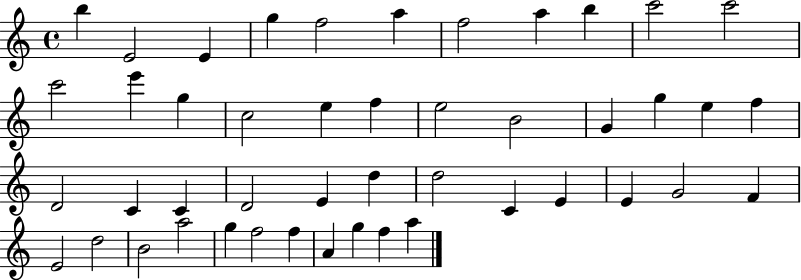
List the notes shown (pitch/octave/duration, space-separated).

B5/q E4/h E4/q G5/q F5/h A5/q F5/h A5/q B5/q C6/h C6/h C6/h E6/q G5/q C5/h E5/q F5/q E5/h B4/h G4/q G5/q E5/q F5/q D4/h C4/q C4/q D4/h E4/q D5/q D5/h C4/q E4/q E4/q G4/h F4/q E4/h D5/h B4/h A5/h G5/q F5/h F5/q A4/q G5/q F5/q A5/q